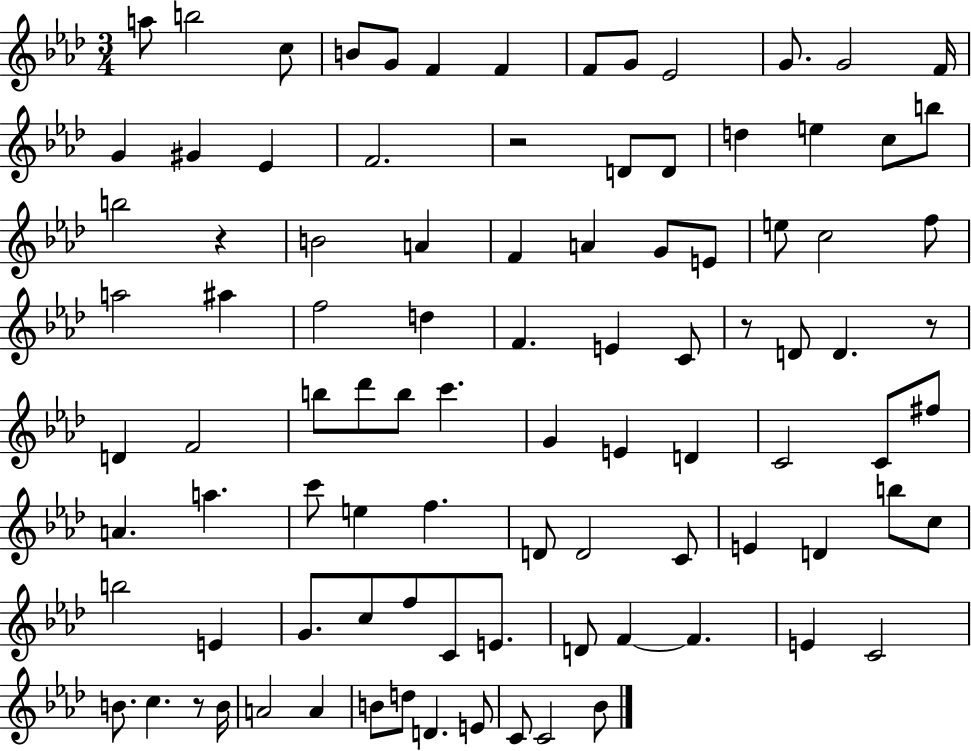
{
  \clef treble
  \numericTimeSignature
  \time 3/4
  \key aes \major
  a''8 b''2 c''8 | b'8 g'8 f'4 f'4 | f'8 g'8 ees'2 | g'8. g'2 f'16 | \break g'4 gis'4 ees'4 | f'2. | r2 d'8 d'8 | d''4 e''4 c''8 b''8 | \break b''2 r4 | b'2 a'4 | f'4 a'4 g'8 e'8 | e''8 c''2 f''8 | \break a''2 ais''4 | f''2 d''4 | f'4. e'4 c'8 | r8 d'8 d'4. r8 | \break d'4 f'2 | b''8 des'''8 b''8 c'''4. | g'4 e'4 d'4 | c'2 c'8 fis''8 | \break a'4. a''4. | c'''8 e''4 f''4. | d'8 d'2 c'8 | e'4 d'4 b''8 c''8 | \break b''2 e'4 | g'8. c''8 f''8 c'8 e'8. | d'8 f'4~ f'4. | e'4 c'2 | \break b'8. c''4. r8 b'16 | a'2 a'4 | b'8 d''8 d'4. e'8 | c'8 c'2 bes'8 | \break \bar "|."
}